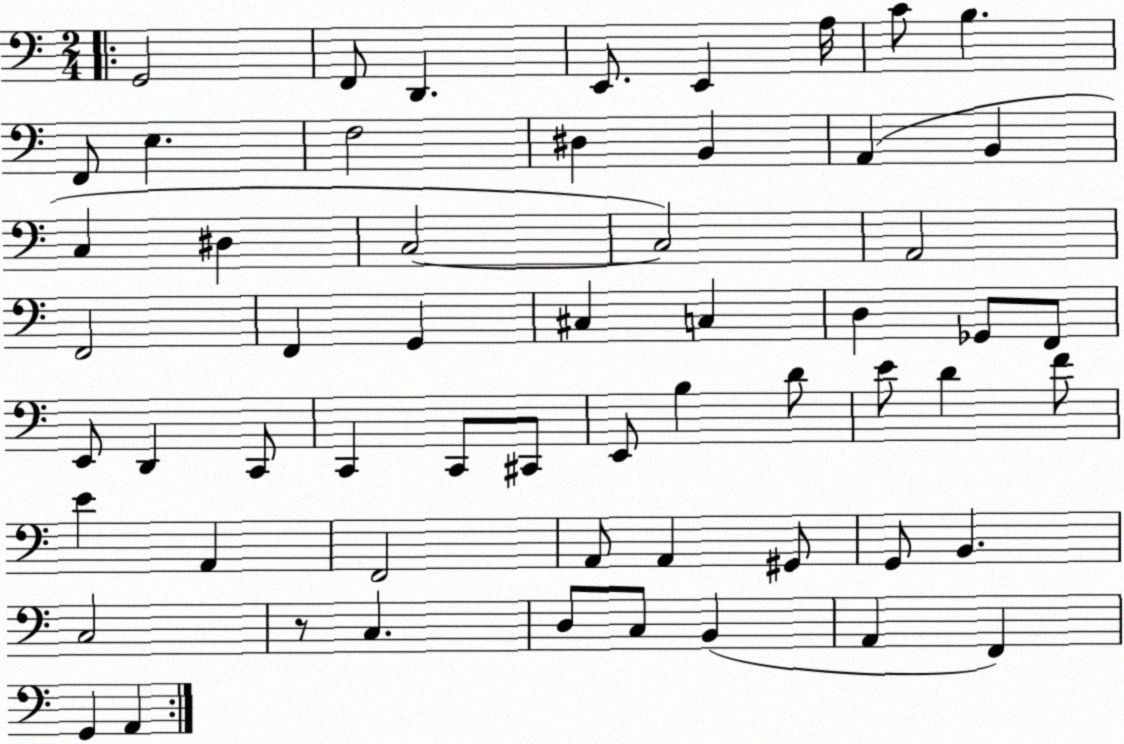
X:1
T:
M:2/4
L:1/8
K:C clef=bass
|: G,,4 | F,, D,,3 | E,,3/2 E,,2 A,/2 | C B,3 |
F,, E,3 | F,4 | ^D,2 B,,2 | (A,,2 B,,2 |
C,2 ^D,2 | C,4- | C,4) | A,,4 |
F,,4 | F,,2 G,,2 | ^C,2 =C,2 | D,2 _G,, F,, |
E,, D,,2 C,, | C,,2 C,, ^C,, | E,, B,2 D | E D2 F |
E2 A,,2 | F,,4 | A,, A,,2 ^G,, | G,, B,,3 |
C,4 | z C,3 | D, C, (B,,2 | A,,2 F,,2) |
G,,2 A,,2 :|